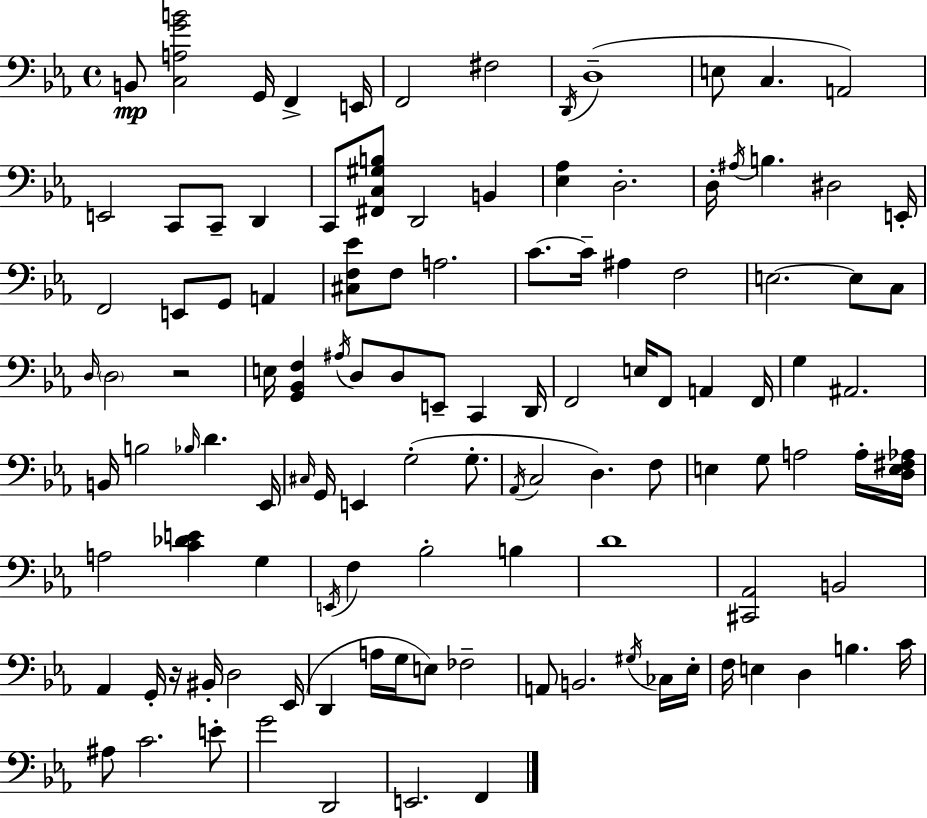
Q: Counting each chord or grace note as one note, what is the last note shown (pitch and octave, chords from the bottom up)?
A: F2